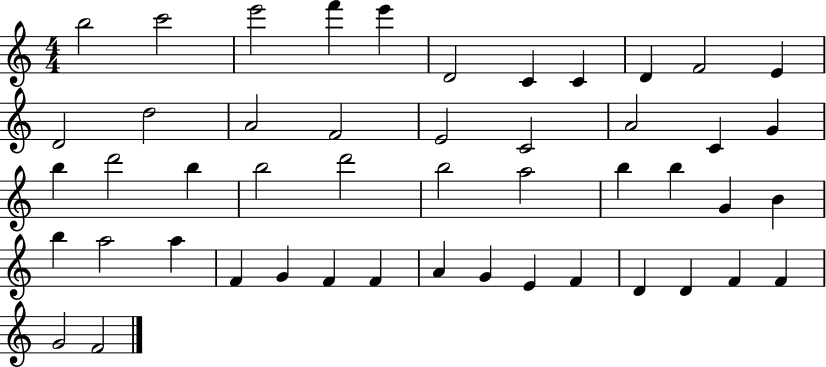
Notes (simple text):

B5/h C6/h E6/h F6/q E6/q D4/h C4/q C4/q D4/q F4/h E4/q D4/h D5/h A4/h F4/h E4/h C4/h A4/h C4/q G4/q B5/q D6/h B5/q B5/h D6/h B5/h A5/h B5/q B5/q G4/q B4/q B5/q A5/h A5/q F4/q G4/q F4/q F4/q A4/q G4/q E4/q F4/q D4/q D4/q F4/q F4/q G4/h F4/h